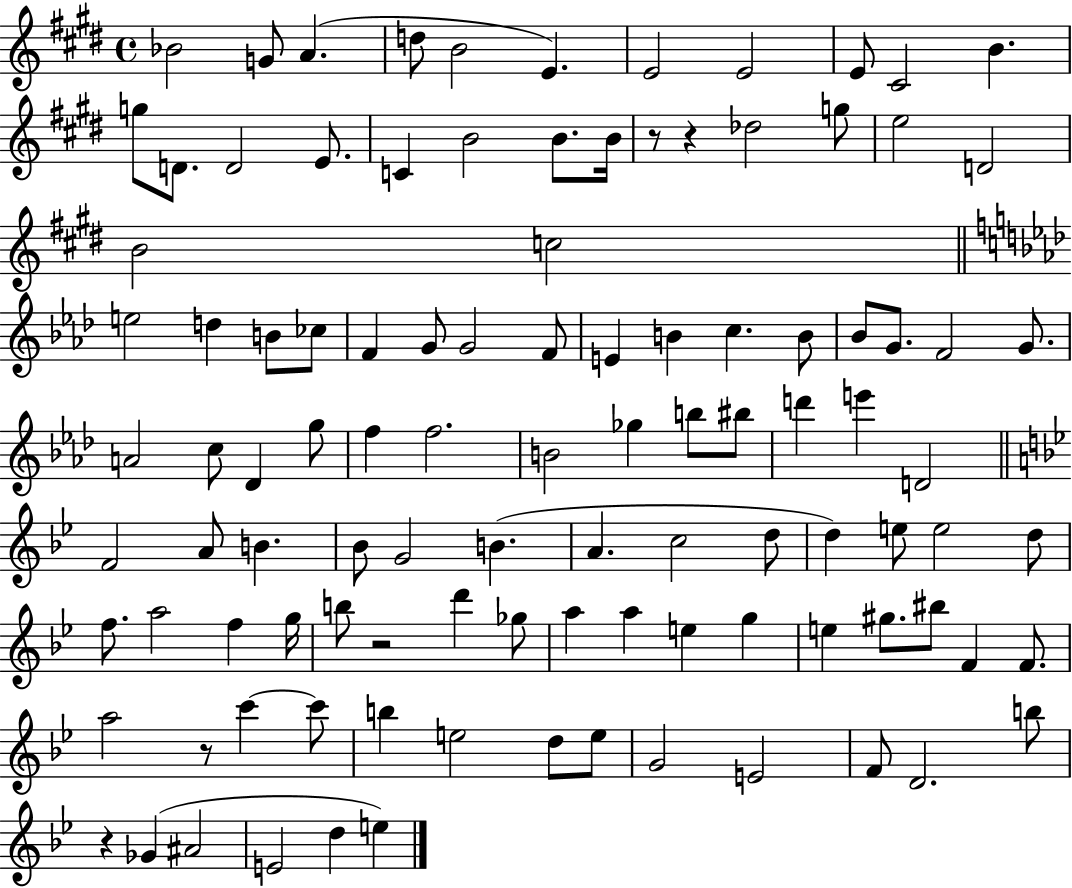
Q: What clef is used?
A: treble